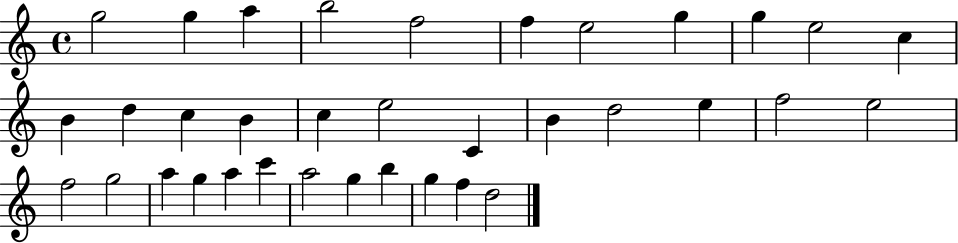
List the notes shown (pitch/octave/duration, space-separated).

G5/h G5/q A5/q B5/h F5/h F5/q E5/h G5/q G5/q E5/h C5/q B4/q D5/q C5/q B4/q C5/q E5/h C4/q B4/q D5/h E5/q F5/h E5/h F5/h G5/h A5/q G5/q A5/q C6/q A5/h G5/q B5/q G5/q F5/q D5/h